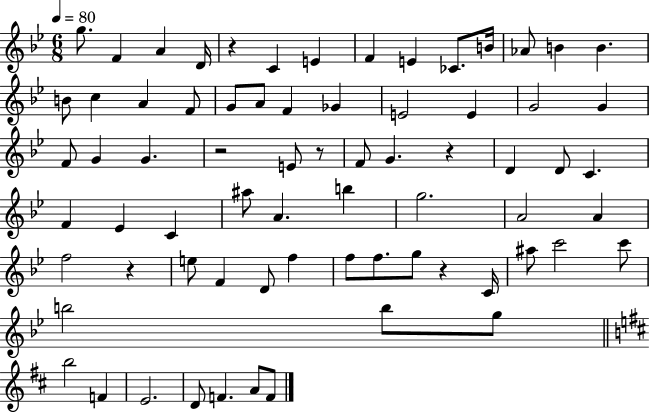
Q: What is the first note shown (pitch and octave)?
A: G5